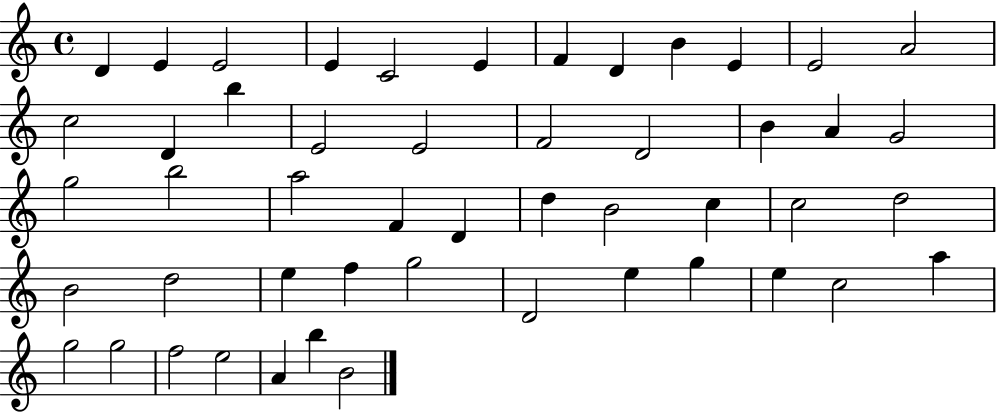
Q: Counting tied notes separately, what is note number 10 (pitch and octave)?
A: E4